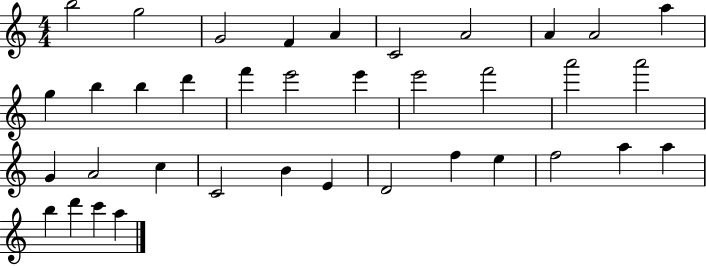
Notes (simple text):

B5/h G5/h G4/h F4/q A4/q C4/h A4/h A4/q A4/h A5/q G5/q B5/q B5/q D6/q F6/q E6/h E6/q E6/h F6/h A6/h A6/h G4/q A4/h C5/q C4/h B4/q E4/q D4/h F5/q E5/q F5/h A5/q A5/q B5/q D6/q C6/q A5/q